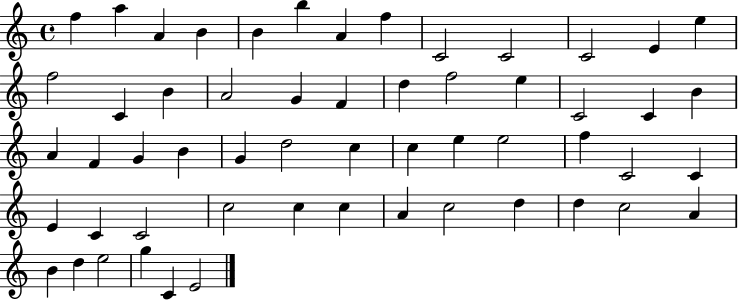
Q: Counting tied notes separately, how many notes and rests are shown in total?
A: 56